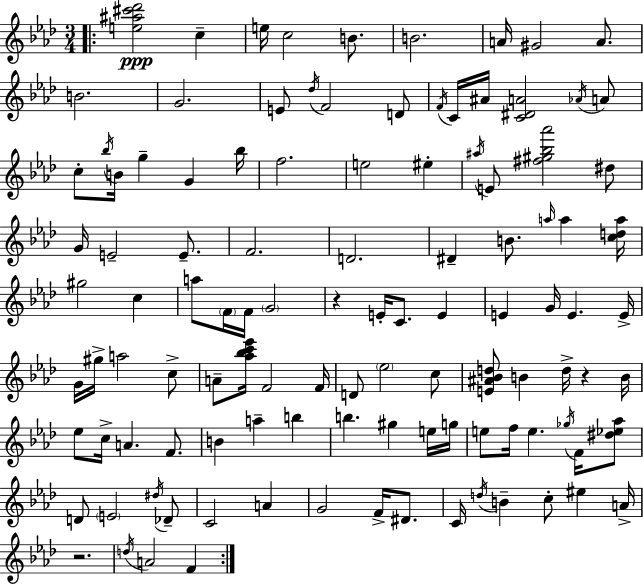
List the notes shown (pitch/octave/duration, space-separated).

[E5,A#5,C#6,Db6]/h C5/q E5/s C5/h B4/e. B4/h. A4/s G#4/h A4/e. B4/h. G4/h. E4/e {Db5/s} F4/h D4/e {F4/s} C4/s A#4/s [C4,D#4,A4]/h {Ab4/s} A4/e C5/e {Bb5/s} B4/s G5/q G4/q Bb5/s F5/h. E5/h E#5/q {A#5/s} E4/e [F#5,G#5,Bb5,Ab6]/h D#5/e G4/s E4/h E4/e. F4/h. D4/h. D#4/q B4/e. {A5/s} A5/q [C5,D5,A5]/s G#5/h C5/q A5/e F4/s F4/s G4/h R/q E4/s C4/e. E4/q E4/q G4/s E4/q. E4/s G4/s G#5/s A5/h C5/e A4/e [Ab5,Bb5,C6,Eb6]/s F4/h F4/s D4/e Eb5/h C5/e [E4,A#4,Bb4,D5]/e B4/q D5/s R/q B4/s Eb5/e C5/s A4/q. F4/e. B4/q A5/q B5/q B5/q. G#5/q E5/s G5/s E5/e F5/s E5/q. {Gb5/s} F4/s [D#5,Eb5,Ab5]/e D4/e E4/h {D#5/s} Db4/e C4/h A4/q G4/h F4/s D#4/e. C4/s {D5/s} B4/q C5/e E#5/q A4/s R/h. {D5/s} A4/h F4/q